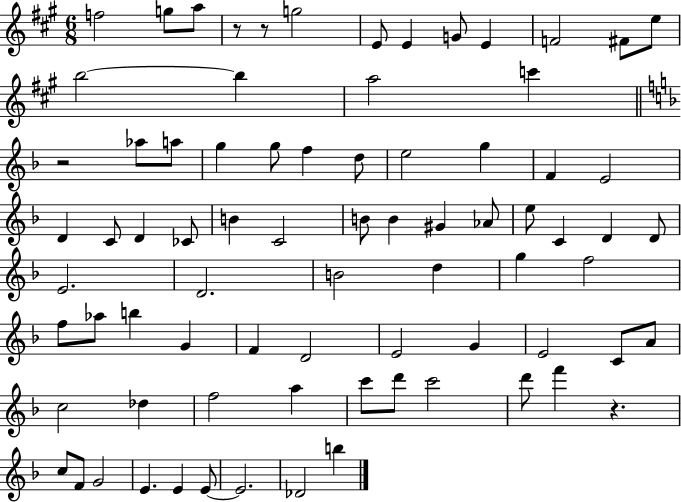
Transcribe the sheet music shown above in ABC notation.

X:1
T:
M:6/8
L:1/8
K:A
=f4 =g a | z z =g4 | E E2 =G E2 | =F4 ^F e |
b4- b2 | a4 =c'2 ||
K:F
z4 _a =a | g2 g f2 d | e4 g2 | F2 E4 |
D2 C D2 _C | =B2 C4 | =B =B2 ^G2 _A | e C2 D2 D |
E6 | D6 | =B4 d2 | g2 f4 |
f _a =b2 G2 | F2 D4 | E4 G2 | E4 C A |
c4 _d2 | f4 a2 | c' d' c'4 | d' f'2 z3 |
c F G4 | E3 E2 E- | E6 | _D4 =b2 |]